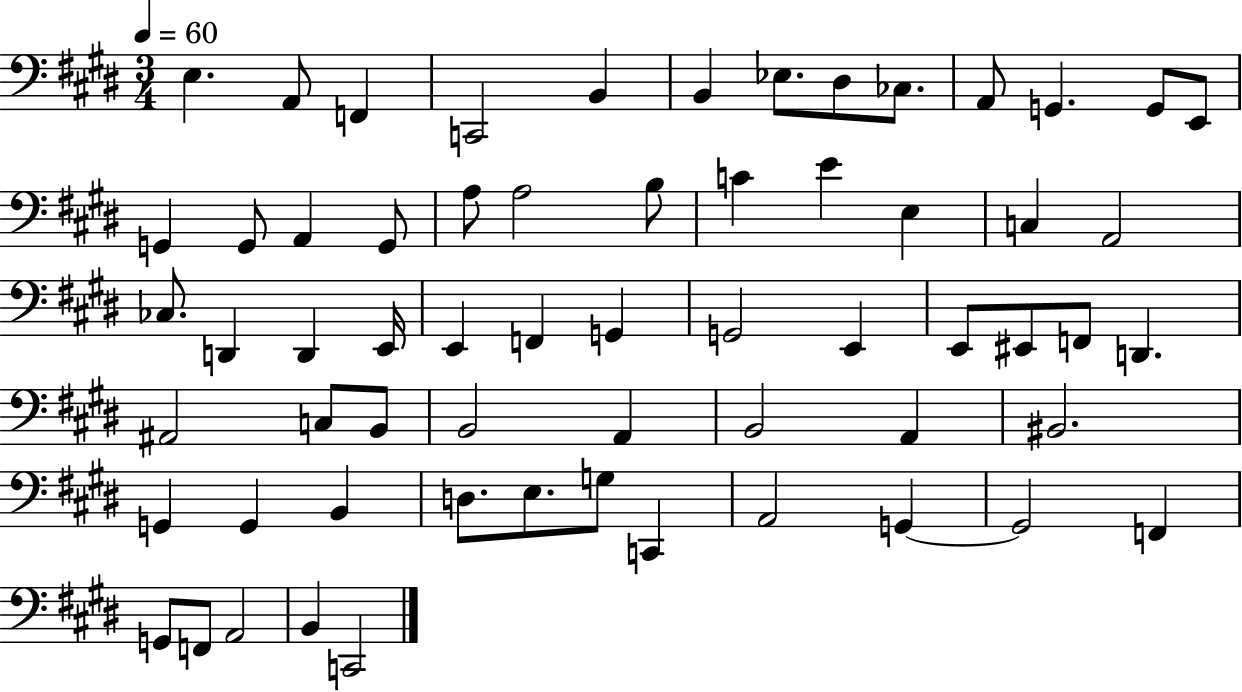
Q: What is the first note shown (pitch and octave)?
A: E3